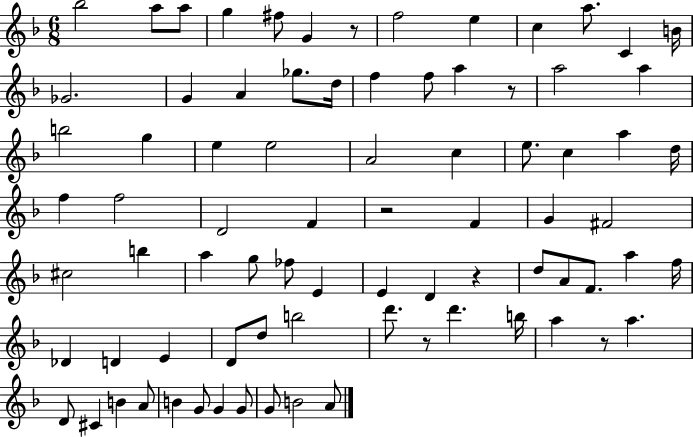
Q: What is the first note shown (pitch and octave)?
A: Bb5